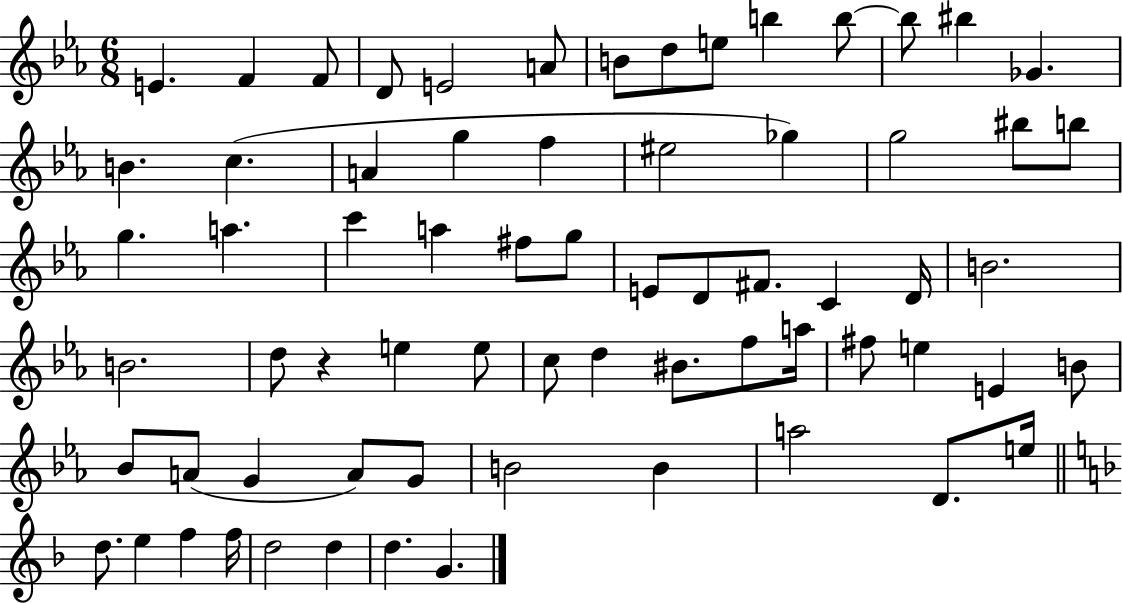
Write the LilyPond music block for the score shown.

{
  \clef treble
  \numericTimeSignature
  \time 6/8
  \key ees \major
  e'4. f'4 f'8 | d'8 e'2 a'8 | b'8 d''8 e''8 b''4 b''8~ | b''8 bis''4 ges'4. | \break b'4. c''4.( | a'4 g''4 f''4 | eis''2 ges''4) | g''2 bis''8 b''8 | \break g''4. a''4. | c'''4 a''4 fis''8 g''8 | e'8 d'8 fis'8. c'4 d'16 | b'2. | \break b'2. | d''8 r4 e''4 e''8 | c''8 d''4 bis'8. f''8 a''16 | fis''8 e''4 e'4 b'8 | \break bes'8 a'8( g'4 a'8) g'8 | b'2 b'4 | a''2 d'8. e''16 | \bar "||" \break \key f \major d''8. e''4 f''4 f''16 | d''2 d''4 | d''4. g'4. | \bar "|."
}